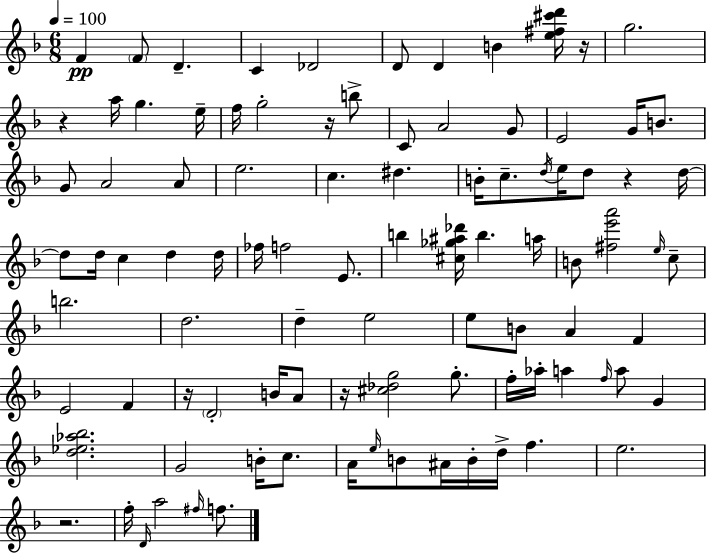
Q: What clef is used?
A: treble